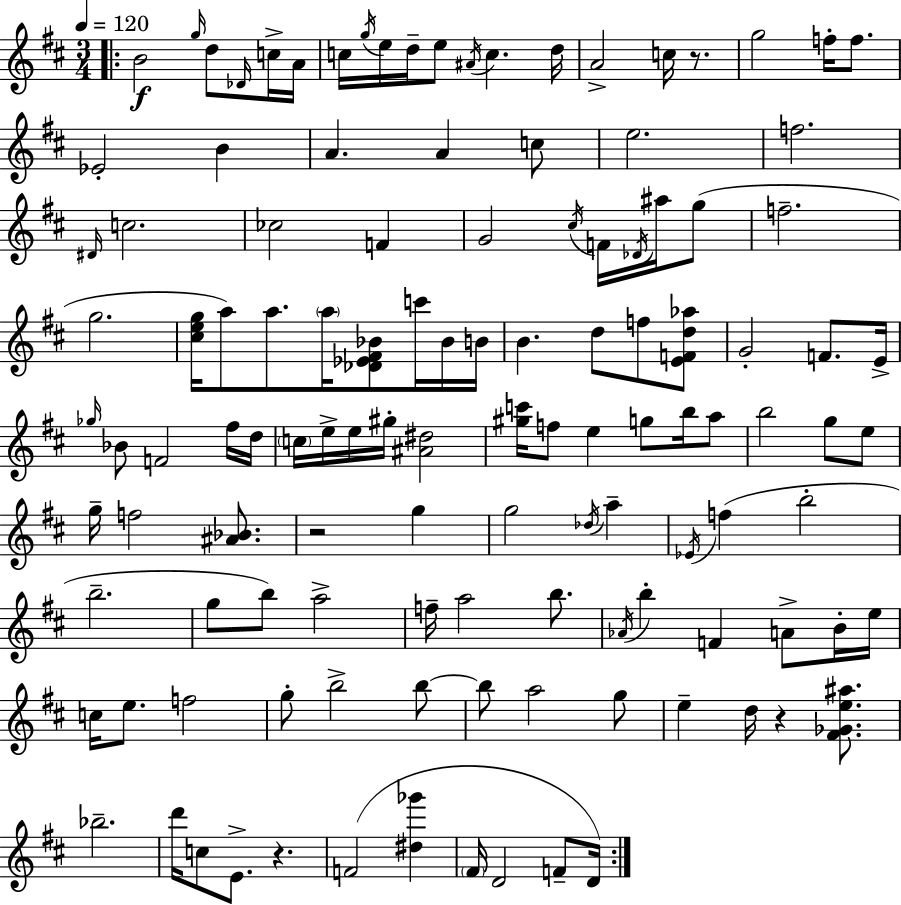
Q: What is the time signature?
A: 3/4